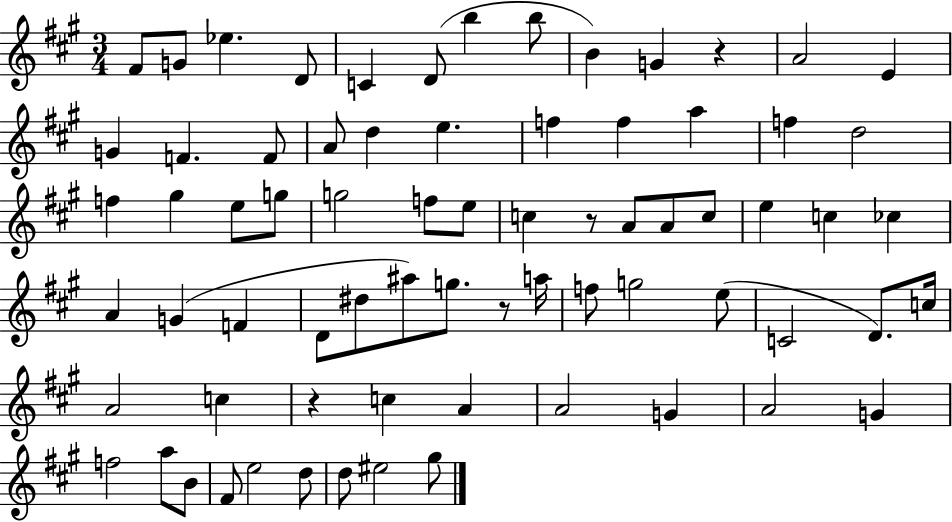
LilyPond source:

{
  \clef treble
  \numericTimeSignature
  \time 3/4
  \key a \major
  fis'8 g'8 ees''4. d'8 | c'4 d'8( b''4 b''8 | b'4) g'4 r4 | a'2 e'4 | \break g'4 f'4. f'8 | a'8 d''4 e''4. | f''4 f''4 a''4 | f''4 d''2 | \break f''4 gis''4 e''8 g''8 | g''2 f''8 e''8 | c''4 r8 a'8 a'8 c''8 | e''4 c''4 ces''4 | \break a'4 g'4( f'4 | d'8 dis''8 ais''8) g''8. r8 a''16 | f''8 g''2 e''8( | c'2 d'8.) c''16 | \break a'2 c''4 | r4 c''4 a'4 | a'2 g'4 | a'2 g'4 | \break f''2 a''8 b'8 | fis'8 e''2 d''8 | d''8 eis''2 gis''8 | \bar "|."
}